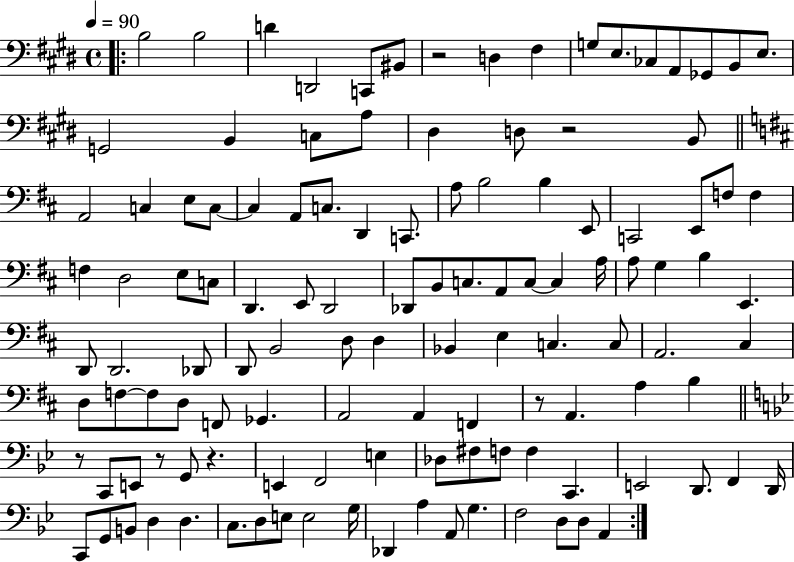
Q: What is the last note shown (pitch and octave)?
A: A2